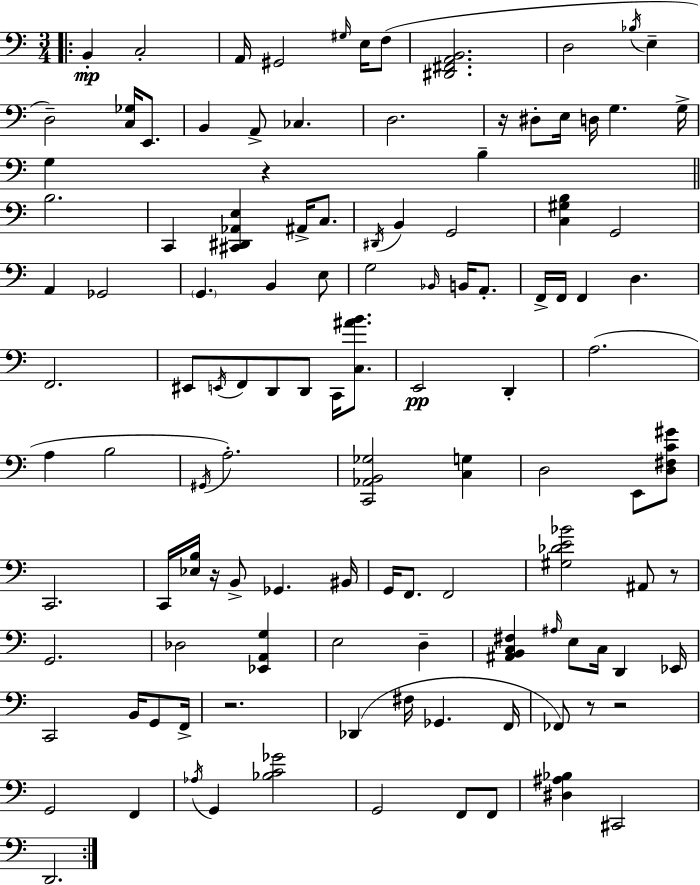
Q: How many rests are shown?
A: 7